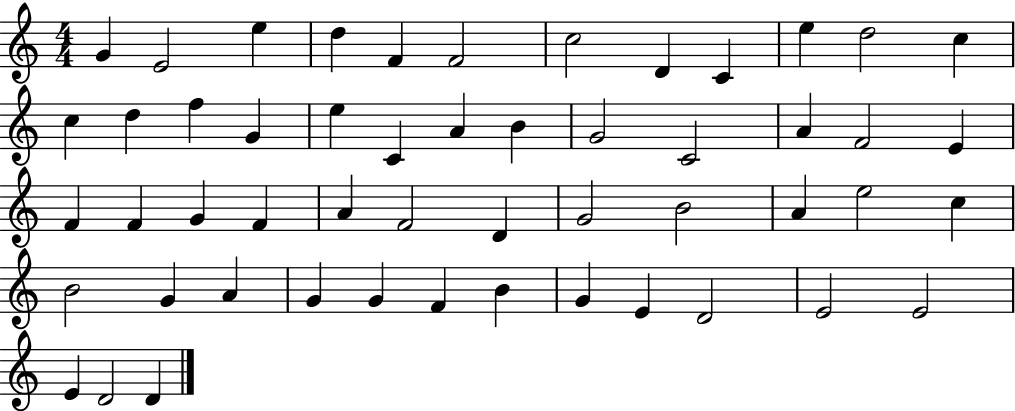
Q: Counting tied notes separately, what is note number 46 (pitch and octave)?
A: E4